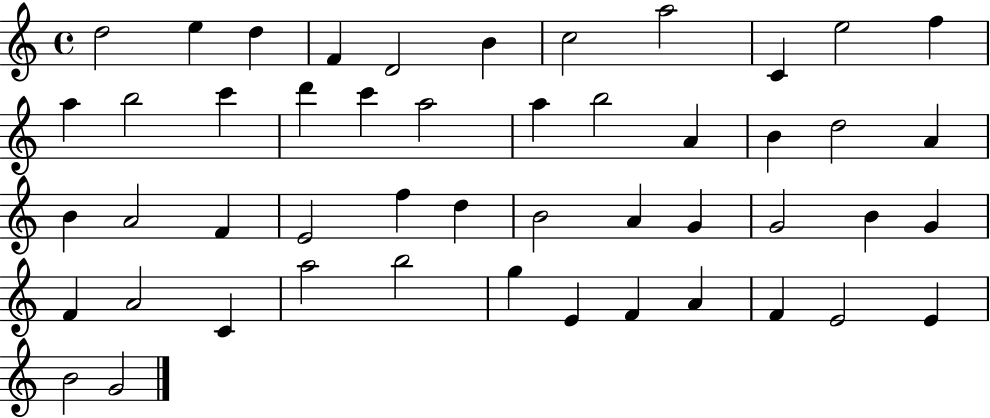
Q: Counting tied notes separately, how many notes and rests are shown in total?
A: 49